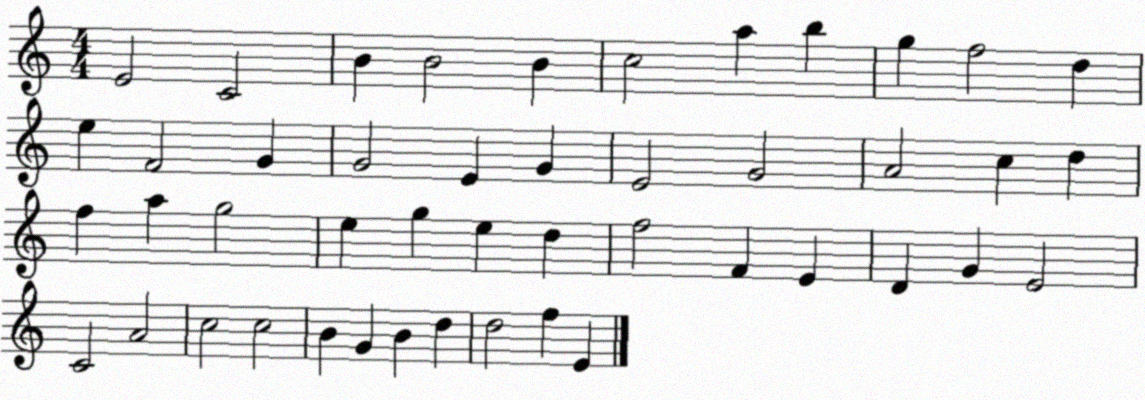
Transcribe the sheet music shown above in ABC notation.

X:1
T:
M:4/4
L:1/8
K:C
E4 C4 | B2 B4 B2 | c4 a2 b2 | g2 f4 d2 |
e2 F4 G2 | G4 E2 G2 | E4 G4 | A4 c2 d2 |
f2 a2 g4 | e2 g2 e2 d2 | f4 F2 E2 | D2 G2 E4 |
C4 A4 | c4 c4 | B2 G2 B2 d2 | d4 f2 E2 |]